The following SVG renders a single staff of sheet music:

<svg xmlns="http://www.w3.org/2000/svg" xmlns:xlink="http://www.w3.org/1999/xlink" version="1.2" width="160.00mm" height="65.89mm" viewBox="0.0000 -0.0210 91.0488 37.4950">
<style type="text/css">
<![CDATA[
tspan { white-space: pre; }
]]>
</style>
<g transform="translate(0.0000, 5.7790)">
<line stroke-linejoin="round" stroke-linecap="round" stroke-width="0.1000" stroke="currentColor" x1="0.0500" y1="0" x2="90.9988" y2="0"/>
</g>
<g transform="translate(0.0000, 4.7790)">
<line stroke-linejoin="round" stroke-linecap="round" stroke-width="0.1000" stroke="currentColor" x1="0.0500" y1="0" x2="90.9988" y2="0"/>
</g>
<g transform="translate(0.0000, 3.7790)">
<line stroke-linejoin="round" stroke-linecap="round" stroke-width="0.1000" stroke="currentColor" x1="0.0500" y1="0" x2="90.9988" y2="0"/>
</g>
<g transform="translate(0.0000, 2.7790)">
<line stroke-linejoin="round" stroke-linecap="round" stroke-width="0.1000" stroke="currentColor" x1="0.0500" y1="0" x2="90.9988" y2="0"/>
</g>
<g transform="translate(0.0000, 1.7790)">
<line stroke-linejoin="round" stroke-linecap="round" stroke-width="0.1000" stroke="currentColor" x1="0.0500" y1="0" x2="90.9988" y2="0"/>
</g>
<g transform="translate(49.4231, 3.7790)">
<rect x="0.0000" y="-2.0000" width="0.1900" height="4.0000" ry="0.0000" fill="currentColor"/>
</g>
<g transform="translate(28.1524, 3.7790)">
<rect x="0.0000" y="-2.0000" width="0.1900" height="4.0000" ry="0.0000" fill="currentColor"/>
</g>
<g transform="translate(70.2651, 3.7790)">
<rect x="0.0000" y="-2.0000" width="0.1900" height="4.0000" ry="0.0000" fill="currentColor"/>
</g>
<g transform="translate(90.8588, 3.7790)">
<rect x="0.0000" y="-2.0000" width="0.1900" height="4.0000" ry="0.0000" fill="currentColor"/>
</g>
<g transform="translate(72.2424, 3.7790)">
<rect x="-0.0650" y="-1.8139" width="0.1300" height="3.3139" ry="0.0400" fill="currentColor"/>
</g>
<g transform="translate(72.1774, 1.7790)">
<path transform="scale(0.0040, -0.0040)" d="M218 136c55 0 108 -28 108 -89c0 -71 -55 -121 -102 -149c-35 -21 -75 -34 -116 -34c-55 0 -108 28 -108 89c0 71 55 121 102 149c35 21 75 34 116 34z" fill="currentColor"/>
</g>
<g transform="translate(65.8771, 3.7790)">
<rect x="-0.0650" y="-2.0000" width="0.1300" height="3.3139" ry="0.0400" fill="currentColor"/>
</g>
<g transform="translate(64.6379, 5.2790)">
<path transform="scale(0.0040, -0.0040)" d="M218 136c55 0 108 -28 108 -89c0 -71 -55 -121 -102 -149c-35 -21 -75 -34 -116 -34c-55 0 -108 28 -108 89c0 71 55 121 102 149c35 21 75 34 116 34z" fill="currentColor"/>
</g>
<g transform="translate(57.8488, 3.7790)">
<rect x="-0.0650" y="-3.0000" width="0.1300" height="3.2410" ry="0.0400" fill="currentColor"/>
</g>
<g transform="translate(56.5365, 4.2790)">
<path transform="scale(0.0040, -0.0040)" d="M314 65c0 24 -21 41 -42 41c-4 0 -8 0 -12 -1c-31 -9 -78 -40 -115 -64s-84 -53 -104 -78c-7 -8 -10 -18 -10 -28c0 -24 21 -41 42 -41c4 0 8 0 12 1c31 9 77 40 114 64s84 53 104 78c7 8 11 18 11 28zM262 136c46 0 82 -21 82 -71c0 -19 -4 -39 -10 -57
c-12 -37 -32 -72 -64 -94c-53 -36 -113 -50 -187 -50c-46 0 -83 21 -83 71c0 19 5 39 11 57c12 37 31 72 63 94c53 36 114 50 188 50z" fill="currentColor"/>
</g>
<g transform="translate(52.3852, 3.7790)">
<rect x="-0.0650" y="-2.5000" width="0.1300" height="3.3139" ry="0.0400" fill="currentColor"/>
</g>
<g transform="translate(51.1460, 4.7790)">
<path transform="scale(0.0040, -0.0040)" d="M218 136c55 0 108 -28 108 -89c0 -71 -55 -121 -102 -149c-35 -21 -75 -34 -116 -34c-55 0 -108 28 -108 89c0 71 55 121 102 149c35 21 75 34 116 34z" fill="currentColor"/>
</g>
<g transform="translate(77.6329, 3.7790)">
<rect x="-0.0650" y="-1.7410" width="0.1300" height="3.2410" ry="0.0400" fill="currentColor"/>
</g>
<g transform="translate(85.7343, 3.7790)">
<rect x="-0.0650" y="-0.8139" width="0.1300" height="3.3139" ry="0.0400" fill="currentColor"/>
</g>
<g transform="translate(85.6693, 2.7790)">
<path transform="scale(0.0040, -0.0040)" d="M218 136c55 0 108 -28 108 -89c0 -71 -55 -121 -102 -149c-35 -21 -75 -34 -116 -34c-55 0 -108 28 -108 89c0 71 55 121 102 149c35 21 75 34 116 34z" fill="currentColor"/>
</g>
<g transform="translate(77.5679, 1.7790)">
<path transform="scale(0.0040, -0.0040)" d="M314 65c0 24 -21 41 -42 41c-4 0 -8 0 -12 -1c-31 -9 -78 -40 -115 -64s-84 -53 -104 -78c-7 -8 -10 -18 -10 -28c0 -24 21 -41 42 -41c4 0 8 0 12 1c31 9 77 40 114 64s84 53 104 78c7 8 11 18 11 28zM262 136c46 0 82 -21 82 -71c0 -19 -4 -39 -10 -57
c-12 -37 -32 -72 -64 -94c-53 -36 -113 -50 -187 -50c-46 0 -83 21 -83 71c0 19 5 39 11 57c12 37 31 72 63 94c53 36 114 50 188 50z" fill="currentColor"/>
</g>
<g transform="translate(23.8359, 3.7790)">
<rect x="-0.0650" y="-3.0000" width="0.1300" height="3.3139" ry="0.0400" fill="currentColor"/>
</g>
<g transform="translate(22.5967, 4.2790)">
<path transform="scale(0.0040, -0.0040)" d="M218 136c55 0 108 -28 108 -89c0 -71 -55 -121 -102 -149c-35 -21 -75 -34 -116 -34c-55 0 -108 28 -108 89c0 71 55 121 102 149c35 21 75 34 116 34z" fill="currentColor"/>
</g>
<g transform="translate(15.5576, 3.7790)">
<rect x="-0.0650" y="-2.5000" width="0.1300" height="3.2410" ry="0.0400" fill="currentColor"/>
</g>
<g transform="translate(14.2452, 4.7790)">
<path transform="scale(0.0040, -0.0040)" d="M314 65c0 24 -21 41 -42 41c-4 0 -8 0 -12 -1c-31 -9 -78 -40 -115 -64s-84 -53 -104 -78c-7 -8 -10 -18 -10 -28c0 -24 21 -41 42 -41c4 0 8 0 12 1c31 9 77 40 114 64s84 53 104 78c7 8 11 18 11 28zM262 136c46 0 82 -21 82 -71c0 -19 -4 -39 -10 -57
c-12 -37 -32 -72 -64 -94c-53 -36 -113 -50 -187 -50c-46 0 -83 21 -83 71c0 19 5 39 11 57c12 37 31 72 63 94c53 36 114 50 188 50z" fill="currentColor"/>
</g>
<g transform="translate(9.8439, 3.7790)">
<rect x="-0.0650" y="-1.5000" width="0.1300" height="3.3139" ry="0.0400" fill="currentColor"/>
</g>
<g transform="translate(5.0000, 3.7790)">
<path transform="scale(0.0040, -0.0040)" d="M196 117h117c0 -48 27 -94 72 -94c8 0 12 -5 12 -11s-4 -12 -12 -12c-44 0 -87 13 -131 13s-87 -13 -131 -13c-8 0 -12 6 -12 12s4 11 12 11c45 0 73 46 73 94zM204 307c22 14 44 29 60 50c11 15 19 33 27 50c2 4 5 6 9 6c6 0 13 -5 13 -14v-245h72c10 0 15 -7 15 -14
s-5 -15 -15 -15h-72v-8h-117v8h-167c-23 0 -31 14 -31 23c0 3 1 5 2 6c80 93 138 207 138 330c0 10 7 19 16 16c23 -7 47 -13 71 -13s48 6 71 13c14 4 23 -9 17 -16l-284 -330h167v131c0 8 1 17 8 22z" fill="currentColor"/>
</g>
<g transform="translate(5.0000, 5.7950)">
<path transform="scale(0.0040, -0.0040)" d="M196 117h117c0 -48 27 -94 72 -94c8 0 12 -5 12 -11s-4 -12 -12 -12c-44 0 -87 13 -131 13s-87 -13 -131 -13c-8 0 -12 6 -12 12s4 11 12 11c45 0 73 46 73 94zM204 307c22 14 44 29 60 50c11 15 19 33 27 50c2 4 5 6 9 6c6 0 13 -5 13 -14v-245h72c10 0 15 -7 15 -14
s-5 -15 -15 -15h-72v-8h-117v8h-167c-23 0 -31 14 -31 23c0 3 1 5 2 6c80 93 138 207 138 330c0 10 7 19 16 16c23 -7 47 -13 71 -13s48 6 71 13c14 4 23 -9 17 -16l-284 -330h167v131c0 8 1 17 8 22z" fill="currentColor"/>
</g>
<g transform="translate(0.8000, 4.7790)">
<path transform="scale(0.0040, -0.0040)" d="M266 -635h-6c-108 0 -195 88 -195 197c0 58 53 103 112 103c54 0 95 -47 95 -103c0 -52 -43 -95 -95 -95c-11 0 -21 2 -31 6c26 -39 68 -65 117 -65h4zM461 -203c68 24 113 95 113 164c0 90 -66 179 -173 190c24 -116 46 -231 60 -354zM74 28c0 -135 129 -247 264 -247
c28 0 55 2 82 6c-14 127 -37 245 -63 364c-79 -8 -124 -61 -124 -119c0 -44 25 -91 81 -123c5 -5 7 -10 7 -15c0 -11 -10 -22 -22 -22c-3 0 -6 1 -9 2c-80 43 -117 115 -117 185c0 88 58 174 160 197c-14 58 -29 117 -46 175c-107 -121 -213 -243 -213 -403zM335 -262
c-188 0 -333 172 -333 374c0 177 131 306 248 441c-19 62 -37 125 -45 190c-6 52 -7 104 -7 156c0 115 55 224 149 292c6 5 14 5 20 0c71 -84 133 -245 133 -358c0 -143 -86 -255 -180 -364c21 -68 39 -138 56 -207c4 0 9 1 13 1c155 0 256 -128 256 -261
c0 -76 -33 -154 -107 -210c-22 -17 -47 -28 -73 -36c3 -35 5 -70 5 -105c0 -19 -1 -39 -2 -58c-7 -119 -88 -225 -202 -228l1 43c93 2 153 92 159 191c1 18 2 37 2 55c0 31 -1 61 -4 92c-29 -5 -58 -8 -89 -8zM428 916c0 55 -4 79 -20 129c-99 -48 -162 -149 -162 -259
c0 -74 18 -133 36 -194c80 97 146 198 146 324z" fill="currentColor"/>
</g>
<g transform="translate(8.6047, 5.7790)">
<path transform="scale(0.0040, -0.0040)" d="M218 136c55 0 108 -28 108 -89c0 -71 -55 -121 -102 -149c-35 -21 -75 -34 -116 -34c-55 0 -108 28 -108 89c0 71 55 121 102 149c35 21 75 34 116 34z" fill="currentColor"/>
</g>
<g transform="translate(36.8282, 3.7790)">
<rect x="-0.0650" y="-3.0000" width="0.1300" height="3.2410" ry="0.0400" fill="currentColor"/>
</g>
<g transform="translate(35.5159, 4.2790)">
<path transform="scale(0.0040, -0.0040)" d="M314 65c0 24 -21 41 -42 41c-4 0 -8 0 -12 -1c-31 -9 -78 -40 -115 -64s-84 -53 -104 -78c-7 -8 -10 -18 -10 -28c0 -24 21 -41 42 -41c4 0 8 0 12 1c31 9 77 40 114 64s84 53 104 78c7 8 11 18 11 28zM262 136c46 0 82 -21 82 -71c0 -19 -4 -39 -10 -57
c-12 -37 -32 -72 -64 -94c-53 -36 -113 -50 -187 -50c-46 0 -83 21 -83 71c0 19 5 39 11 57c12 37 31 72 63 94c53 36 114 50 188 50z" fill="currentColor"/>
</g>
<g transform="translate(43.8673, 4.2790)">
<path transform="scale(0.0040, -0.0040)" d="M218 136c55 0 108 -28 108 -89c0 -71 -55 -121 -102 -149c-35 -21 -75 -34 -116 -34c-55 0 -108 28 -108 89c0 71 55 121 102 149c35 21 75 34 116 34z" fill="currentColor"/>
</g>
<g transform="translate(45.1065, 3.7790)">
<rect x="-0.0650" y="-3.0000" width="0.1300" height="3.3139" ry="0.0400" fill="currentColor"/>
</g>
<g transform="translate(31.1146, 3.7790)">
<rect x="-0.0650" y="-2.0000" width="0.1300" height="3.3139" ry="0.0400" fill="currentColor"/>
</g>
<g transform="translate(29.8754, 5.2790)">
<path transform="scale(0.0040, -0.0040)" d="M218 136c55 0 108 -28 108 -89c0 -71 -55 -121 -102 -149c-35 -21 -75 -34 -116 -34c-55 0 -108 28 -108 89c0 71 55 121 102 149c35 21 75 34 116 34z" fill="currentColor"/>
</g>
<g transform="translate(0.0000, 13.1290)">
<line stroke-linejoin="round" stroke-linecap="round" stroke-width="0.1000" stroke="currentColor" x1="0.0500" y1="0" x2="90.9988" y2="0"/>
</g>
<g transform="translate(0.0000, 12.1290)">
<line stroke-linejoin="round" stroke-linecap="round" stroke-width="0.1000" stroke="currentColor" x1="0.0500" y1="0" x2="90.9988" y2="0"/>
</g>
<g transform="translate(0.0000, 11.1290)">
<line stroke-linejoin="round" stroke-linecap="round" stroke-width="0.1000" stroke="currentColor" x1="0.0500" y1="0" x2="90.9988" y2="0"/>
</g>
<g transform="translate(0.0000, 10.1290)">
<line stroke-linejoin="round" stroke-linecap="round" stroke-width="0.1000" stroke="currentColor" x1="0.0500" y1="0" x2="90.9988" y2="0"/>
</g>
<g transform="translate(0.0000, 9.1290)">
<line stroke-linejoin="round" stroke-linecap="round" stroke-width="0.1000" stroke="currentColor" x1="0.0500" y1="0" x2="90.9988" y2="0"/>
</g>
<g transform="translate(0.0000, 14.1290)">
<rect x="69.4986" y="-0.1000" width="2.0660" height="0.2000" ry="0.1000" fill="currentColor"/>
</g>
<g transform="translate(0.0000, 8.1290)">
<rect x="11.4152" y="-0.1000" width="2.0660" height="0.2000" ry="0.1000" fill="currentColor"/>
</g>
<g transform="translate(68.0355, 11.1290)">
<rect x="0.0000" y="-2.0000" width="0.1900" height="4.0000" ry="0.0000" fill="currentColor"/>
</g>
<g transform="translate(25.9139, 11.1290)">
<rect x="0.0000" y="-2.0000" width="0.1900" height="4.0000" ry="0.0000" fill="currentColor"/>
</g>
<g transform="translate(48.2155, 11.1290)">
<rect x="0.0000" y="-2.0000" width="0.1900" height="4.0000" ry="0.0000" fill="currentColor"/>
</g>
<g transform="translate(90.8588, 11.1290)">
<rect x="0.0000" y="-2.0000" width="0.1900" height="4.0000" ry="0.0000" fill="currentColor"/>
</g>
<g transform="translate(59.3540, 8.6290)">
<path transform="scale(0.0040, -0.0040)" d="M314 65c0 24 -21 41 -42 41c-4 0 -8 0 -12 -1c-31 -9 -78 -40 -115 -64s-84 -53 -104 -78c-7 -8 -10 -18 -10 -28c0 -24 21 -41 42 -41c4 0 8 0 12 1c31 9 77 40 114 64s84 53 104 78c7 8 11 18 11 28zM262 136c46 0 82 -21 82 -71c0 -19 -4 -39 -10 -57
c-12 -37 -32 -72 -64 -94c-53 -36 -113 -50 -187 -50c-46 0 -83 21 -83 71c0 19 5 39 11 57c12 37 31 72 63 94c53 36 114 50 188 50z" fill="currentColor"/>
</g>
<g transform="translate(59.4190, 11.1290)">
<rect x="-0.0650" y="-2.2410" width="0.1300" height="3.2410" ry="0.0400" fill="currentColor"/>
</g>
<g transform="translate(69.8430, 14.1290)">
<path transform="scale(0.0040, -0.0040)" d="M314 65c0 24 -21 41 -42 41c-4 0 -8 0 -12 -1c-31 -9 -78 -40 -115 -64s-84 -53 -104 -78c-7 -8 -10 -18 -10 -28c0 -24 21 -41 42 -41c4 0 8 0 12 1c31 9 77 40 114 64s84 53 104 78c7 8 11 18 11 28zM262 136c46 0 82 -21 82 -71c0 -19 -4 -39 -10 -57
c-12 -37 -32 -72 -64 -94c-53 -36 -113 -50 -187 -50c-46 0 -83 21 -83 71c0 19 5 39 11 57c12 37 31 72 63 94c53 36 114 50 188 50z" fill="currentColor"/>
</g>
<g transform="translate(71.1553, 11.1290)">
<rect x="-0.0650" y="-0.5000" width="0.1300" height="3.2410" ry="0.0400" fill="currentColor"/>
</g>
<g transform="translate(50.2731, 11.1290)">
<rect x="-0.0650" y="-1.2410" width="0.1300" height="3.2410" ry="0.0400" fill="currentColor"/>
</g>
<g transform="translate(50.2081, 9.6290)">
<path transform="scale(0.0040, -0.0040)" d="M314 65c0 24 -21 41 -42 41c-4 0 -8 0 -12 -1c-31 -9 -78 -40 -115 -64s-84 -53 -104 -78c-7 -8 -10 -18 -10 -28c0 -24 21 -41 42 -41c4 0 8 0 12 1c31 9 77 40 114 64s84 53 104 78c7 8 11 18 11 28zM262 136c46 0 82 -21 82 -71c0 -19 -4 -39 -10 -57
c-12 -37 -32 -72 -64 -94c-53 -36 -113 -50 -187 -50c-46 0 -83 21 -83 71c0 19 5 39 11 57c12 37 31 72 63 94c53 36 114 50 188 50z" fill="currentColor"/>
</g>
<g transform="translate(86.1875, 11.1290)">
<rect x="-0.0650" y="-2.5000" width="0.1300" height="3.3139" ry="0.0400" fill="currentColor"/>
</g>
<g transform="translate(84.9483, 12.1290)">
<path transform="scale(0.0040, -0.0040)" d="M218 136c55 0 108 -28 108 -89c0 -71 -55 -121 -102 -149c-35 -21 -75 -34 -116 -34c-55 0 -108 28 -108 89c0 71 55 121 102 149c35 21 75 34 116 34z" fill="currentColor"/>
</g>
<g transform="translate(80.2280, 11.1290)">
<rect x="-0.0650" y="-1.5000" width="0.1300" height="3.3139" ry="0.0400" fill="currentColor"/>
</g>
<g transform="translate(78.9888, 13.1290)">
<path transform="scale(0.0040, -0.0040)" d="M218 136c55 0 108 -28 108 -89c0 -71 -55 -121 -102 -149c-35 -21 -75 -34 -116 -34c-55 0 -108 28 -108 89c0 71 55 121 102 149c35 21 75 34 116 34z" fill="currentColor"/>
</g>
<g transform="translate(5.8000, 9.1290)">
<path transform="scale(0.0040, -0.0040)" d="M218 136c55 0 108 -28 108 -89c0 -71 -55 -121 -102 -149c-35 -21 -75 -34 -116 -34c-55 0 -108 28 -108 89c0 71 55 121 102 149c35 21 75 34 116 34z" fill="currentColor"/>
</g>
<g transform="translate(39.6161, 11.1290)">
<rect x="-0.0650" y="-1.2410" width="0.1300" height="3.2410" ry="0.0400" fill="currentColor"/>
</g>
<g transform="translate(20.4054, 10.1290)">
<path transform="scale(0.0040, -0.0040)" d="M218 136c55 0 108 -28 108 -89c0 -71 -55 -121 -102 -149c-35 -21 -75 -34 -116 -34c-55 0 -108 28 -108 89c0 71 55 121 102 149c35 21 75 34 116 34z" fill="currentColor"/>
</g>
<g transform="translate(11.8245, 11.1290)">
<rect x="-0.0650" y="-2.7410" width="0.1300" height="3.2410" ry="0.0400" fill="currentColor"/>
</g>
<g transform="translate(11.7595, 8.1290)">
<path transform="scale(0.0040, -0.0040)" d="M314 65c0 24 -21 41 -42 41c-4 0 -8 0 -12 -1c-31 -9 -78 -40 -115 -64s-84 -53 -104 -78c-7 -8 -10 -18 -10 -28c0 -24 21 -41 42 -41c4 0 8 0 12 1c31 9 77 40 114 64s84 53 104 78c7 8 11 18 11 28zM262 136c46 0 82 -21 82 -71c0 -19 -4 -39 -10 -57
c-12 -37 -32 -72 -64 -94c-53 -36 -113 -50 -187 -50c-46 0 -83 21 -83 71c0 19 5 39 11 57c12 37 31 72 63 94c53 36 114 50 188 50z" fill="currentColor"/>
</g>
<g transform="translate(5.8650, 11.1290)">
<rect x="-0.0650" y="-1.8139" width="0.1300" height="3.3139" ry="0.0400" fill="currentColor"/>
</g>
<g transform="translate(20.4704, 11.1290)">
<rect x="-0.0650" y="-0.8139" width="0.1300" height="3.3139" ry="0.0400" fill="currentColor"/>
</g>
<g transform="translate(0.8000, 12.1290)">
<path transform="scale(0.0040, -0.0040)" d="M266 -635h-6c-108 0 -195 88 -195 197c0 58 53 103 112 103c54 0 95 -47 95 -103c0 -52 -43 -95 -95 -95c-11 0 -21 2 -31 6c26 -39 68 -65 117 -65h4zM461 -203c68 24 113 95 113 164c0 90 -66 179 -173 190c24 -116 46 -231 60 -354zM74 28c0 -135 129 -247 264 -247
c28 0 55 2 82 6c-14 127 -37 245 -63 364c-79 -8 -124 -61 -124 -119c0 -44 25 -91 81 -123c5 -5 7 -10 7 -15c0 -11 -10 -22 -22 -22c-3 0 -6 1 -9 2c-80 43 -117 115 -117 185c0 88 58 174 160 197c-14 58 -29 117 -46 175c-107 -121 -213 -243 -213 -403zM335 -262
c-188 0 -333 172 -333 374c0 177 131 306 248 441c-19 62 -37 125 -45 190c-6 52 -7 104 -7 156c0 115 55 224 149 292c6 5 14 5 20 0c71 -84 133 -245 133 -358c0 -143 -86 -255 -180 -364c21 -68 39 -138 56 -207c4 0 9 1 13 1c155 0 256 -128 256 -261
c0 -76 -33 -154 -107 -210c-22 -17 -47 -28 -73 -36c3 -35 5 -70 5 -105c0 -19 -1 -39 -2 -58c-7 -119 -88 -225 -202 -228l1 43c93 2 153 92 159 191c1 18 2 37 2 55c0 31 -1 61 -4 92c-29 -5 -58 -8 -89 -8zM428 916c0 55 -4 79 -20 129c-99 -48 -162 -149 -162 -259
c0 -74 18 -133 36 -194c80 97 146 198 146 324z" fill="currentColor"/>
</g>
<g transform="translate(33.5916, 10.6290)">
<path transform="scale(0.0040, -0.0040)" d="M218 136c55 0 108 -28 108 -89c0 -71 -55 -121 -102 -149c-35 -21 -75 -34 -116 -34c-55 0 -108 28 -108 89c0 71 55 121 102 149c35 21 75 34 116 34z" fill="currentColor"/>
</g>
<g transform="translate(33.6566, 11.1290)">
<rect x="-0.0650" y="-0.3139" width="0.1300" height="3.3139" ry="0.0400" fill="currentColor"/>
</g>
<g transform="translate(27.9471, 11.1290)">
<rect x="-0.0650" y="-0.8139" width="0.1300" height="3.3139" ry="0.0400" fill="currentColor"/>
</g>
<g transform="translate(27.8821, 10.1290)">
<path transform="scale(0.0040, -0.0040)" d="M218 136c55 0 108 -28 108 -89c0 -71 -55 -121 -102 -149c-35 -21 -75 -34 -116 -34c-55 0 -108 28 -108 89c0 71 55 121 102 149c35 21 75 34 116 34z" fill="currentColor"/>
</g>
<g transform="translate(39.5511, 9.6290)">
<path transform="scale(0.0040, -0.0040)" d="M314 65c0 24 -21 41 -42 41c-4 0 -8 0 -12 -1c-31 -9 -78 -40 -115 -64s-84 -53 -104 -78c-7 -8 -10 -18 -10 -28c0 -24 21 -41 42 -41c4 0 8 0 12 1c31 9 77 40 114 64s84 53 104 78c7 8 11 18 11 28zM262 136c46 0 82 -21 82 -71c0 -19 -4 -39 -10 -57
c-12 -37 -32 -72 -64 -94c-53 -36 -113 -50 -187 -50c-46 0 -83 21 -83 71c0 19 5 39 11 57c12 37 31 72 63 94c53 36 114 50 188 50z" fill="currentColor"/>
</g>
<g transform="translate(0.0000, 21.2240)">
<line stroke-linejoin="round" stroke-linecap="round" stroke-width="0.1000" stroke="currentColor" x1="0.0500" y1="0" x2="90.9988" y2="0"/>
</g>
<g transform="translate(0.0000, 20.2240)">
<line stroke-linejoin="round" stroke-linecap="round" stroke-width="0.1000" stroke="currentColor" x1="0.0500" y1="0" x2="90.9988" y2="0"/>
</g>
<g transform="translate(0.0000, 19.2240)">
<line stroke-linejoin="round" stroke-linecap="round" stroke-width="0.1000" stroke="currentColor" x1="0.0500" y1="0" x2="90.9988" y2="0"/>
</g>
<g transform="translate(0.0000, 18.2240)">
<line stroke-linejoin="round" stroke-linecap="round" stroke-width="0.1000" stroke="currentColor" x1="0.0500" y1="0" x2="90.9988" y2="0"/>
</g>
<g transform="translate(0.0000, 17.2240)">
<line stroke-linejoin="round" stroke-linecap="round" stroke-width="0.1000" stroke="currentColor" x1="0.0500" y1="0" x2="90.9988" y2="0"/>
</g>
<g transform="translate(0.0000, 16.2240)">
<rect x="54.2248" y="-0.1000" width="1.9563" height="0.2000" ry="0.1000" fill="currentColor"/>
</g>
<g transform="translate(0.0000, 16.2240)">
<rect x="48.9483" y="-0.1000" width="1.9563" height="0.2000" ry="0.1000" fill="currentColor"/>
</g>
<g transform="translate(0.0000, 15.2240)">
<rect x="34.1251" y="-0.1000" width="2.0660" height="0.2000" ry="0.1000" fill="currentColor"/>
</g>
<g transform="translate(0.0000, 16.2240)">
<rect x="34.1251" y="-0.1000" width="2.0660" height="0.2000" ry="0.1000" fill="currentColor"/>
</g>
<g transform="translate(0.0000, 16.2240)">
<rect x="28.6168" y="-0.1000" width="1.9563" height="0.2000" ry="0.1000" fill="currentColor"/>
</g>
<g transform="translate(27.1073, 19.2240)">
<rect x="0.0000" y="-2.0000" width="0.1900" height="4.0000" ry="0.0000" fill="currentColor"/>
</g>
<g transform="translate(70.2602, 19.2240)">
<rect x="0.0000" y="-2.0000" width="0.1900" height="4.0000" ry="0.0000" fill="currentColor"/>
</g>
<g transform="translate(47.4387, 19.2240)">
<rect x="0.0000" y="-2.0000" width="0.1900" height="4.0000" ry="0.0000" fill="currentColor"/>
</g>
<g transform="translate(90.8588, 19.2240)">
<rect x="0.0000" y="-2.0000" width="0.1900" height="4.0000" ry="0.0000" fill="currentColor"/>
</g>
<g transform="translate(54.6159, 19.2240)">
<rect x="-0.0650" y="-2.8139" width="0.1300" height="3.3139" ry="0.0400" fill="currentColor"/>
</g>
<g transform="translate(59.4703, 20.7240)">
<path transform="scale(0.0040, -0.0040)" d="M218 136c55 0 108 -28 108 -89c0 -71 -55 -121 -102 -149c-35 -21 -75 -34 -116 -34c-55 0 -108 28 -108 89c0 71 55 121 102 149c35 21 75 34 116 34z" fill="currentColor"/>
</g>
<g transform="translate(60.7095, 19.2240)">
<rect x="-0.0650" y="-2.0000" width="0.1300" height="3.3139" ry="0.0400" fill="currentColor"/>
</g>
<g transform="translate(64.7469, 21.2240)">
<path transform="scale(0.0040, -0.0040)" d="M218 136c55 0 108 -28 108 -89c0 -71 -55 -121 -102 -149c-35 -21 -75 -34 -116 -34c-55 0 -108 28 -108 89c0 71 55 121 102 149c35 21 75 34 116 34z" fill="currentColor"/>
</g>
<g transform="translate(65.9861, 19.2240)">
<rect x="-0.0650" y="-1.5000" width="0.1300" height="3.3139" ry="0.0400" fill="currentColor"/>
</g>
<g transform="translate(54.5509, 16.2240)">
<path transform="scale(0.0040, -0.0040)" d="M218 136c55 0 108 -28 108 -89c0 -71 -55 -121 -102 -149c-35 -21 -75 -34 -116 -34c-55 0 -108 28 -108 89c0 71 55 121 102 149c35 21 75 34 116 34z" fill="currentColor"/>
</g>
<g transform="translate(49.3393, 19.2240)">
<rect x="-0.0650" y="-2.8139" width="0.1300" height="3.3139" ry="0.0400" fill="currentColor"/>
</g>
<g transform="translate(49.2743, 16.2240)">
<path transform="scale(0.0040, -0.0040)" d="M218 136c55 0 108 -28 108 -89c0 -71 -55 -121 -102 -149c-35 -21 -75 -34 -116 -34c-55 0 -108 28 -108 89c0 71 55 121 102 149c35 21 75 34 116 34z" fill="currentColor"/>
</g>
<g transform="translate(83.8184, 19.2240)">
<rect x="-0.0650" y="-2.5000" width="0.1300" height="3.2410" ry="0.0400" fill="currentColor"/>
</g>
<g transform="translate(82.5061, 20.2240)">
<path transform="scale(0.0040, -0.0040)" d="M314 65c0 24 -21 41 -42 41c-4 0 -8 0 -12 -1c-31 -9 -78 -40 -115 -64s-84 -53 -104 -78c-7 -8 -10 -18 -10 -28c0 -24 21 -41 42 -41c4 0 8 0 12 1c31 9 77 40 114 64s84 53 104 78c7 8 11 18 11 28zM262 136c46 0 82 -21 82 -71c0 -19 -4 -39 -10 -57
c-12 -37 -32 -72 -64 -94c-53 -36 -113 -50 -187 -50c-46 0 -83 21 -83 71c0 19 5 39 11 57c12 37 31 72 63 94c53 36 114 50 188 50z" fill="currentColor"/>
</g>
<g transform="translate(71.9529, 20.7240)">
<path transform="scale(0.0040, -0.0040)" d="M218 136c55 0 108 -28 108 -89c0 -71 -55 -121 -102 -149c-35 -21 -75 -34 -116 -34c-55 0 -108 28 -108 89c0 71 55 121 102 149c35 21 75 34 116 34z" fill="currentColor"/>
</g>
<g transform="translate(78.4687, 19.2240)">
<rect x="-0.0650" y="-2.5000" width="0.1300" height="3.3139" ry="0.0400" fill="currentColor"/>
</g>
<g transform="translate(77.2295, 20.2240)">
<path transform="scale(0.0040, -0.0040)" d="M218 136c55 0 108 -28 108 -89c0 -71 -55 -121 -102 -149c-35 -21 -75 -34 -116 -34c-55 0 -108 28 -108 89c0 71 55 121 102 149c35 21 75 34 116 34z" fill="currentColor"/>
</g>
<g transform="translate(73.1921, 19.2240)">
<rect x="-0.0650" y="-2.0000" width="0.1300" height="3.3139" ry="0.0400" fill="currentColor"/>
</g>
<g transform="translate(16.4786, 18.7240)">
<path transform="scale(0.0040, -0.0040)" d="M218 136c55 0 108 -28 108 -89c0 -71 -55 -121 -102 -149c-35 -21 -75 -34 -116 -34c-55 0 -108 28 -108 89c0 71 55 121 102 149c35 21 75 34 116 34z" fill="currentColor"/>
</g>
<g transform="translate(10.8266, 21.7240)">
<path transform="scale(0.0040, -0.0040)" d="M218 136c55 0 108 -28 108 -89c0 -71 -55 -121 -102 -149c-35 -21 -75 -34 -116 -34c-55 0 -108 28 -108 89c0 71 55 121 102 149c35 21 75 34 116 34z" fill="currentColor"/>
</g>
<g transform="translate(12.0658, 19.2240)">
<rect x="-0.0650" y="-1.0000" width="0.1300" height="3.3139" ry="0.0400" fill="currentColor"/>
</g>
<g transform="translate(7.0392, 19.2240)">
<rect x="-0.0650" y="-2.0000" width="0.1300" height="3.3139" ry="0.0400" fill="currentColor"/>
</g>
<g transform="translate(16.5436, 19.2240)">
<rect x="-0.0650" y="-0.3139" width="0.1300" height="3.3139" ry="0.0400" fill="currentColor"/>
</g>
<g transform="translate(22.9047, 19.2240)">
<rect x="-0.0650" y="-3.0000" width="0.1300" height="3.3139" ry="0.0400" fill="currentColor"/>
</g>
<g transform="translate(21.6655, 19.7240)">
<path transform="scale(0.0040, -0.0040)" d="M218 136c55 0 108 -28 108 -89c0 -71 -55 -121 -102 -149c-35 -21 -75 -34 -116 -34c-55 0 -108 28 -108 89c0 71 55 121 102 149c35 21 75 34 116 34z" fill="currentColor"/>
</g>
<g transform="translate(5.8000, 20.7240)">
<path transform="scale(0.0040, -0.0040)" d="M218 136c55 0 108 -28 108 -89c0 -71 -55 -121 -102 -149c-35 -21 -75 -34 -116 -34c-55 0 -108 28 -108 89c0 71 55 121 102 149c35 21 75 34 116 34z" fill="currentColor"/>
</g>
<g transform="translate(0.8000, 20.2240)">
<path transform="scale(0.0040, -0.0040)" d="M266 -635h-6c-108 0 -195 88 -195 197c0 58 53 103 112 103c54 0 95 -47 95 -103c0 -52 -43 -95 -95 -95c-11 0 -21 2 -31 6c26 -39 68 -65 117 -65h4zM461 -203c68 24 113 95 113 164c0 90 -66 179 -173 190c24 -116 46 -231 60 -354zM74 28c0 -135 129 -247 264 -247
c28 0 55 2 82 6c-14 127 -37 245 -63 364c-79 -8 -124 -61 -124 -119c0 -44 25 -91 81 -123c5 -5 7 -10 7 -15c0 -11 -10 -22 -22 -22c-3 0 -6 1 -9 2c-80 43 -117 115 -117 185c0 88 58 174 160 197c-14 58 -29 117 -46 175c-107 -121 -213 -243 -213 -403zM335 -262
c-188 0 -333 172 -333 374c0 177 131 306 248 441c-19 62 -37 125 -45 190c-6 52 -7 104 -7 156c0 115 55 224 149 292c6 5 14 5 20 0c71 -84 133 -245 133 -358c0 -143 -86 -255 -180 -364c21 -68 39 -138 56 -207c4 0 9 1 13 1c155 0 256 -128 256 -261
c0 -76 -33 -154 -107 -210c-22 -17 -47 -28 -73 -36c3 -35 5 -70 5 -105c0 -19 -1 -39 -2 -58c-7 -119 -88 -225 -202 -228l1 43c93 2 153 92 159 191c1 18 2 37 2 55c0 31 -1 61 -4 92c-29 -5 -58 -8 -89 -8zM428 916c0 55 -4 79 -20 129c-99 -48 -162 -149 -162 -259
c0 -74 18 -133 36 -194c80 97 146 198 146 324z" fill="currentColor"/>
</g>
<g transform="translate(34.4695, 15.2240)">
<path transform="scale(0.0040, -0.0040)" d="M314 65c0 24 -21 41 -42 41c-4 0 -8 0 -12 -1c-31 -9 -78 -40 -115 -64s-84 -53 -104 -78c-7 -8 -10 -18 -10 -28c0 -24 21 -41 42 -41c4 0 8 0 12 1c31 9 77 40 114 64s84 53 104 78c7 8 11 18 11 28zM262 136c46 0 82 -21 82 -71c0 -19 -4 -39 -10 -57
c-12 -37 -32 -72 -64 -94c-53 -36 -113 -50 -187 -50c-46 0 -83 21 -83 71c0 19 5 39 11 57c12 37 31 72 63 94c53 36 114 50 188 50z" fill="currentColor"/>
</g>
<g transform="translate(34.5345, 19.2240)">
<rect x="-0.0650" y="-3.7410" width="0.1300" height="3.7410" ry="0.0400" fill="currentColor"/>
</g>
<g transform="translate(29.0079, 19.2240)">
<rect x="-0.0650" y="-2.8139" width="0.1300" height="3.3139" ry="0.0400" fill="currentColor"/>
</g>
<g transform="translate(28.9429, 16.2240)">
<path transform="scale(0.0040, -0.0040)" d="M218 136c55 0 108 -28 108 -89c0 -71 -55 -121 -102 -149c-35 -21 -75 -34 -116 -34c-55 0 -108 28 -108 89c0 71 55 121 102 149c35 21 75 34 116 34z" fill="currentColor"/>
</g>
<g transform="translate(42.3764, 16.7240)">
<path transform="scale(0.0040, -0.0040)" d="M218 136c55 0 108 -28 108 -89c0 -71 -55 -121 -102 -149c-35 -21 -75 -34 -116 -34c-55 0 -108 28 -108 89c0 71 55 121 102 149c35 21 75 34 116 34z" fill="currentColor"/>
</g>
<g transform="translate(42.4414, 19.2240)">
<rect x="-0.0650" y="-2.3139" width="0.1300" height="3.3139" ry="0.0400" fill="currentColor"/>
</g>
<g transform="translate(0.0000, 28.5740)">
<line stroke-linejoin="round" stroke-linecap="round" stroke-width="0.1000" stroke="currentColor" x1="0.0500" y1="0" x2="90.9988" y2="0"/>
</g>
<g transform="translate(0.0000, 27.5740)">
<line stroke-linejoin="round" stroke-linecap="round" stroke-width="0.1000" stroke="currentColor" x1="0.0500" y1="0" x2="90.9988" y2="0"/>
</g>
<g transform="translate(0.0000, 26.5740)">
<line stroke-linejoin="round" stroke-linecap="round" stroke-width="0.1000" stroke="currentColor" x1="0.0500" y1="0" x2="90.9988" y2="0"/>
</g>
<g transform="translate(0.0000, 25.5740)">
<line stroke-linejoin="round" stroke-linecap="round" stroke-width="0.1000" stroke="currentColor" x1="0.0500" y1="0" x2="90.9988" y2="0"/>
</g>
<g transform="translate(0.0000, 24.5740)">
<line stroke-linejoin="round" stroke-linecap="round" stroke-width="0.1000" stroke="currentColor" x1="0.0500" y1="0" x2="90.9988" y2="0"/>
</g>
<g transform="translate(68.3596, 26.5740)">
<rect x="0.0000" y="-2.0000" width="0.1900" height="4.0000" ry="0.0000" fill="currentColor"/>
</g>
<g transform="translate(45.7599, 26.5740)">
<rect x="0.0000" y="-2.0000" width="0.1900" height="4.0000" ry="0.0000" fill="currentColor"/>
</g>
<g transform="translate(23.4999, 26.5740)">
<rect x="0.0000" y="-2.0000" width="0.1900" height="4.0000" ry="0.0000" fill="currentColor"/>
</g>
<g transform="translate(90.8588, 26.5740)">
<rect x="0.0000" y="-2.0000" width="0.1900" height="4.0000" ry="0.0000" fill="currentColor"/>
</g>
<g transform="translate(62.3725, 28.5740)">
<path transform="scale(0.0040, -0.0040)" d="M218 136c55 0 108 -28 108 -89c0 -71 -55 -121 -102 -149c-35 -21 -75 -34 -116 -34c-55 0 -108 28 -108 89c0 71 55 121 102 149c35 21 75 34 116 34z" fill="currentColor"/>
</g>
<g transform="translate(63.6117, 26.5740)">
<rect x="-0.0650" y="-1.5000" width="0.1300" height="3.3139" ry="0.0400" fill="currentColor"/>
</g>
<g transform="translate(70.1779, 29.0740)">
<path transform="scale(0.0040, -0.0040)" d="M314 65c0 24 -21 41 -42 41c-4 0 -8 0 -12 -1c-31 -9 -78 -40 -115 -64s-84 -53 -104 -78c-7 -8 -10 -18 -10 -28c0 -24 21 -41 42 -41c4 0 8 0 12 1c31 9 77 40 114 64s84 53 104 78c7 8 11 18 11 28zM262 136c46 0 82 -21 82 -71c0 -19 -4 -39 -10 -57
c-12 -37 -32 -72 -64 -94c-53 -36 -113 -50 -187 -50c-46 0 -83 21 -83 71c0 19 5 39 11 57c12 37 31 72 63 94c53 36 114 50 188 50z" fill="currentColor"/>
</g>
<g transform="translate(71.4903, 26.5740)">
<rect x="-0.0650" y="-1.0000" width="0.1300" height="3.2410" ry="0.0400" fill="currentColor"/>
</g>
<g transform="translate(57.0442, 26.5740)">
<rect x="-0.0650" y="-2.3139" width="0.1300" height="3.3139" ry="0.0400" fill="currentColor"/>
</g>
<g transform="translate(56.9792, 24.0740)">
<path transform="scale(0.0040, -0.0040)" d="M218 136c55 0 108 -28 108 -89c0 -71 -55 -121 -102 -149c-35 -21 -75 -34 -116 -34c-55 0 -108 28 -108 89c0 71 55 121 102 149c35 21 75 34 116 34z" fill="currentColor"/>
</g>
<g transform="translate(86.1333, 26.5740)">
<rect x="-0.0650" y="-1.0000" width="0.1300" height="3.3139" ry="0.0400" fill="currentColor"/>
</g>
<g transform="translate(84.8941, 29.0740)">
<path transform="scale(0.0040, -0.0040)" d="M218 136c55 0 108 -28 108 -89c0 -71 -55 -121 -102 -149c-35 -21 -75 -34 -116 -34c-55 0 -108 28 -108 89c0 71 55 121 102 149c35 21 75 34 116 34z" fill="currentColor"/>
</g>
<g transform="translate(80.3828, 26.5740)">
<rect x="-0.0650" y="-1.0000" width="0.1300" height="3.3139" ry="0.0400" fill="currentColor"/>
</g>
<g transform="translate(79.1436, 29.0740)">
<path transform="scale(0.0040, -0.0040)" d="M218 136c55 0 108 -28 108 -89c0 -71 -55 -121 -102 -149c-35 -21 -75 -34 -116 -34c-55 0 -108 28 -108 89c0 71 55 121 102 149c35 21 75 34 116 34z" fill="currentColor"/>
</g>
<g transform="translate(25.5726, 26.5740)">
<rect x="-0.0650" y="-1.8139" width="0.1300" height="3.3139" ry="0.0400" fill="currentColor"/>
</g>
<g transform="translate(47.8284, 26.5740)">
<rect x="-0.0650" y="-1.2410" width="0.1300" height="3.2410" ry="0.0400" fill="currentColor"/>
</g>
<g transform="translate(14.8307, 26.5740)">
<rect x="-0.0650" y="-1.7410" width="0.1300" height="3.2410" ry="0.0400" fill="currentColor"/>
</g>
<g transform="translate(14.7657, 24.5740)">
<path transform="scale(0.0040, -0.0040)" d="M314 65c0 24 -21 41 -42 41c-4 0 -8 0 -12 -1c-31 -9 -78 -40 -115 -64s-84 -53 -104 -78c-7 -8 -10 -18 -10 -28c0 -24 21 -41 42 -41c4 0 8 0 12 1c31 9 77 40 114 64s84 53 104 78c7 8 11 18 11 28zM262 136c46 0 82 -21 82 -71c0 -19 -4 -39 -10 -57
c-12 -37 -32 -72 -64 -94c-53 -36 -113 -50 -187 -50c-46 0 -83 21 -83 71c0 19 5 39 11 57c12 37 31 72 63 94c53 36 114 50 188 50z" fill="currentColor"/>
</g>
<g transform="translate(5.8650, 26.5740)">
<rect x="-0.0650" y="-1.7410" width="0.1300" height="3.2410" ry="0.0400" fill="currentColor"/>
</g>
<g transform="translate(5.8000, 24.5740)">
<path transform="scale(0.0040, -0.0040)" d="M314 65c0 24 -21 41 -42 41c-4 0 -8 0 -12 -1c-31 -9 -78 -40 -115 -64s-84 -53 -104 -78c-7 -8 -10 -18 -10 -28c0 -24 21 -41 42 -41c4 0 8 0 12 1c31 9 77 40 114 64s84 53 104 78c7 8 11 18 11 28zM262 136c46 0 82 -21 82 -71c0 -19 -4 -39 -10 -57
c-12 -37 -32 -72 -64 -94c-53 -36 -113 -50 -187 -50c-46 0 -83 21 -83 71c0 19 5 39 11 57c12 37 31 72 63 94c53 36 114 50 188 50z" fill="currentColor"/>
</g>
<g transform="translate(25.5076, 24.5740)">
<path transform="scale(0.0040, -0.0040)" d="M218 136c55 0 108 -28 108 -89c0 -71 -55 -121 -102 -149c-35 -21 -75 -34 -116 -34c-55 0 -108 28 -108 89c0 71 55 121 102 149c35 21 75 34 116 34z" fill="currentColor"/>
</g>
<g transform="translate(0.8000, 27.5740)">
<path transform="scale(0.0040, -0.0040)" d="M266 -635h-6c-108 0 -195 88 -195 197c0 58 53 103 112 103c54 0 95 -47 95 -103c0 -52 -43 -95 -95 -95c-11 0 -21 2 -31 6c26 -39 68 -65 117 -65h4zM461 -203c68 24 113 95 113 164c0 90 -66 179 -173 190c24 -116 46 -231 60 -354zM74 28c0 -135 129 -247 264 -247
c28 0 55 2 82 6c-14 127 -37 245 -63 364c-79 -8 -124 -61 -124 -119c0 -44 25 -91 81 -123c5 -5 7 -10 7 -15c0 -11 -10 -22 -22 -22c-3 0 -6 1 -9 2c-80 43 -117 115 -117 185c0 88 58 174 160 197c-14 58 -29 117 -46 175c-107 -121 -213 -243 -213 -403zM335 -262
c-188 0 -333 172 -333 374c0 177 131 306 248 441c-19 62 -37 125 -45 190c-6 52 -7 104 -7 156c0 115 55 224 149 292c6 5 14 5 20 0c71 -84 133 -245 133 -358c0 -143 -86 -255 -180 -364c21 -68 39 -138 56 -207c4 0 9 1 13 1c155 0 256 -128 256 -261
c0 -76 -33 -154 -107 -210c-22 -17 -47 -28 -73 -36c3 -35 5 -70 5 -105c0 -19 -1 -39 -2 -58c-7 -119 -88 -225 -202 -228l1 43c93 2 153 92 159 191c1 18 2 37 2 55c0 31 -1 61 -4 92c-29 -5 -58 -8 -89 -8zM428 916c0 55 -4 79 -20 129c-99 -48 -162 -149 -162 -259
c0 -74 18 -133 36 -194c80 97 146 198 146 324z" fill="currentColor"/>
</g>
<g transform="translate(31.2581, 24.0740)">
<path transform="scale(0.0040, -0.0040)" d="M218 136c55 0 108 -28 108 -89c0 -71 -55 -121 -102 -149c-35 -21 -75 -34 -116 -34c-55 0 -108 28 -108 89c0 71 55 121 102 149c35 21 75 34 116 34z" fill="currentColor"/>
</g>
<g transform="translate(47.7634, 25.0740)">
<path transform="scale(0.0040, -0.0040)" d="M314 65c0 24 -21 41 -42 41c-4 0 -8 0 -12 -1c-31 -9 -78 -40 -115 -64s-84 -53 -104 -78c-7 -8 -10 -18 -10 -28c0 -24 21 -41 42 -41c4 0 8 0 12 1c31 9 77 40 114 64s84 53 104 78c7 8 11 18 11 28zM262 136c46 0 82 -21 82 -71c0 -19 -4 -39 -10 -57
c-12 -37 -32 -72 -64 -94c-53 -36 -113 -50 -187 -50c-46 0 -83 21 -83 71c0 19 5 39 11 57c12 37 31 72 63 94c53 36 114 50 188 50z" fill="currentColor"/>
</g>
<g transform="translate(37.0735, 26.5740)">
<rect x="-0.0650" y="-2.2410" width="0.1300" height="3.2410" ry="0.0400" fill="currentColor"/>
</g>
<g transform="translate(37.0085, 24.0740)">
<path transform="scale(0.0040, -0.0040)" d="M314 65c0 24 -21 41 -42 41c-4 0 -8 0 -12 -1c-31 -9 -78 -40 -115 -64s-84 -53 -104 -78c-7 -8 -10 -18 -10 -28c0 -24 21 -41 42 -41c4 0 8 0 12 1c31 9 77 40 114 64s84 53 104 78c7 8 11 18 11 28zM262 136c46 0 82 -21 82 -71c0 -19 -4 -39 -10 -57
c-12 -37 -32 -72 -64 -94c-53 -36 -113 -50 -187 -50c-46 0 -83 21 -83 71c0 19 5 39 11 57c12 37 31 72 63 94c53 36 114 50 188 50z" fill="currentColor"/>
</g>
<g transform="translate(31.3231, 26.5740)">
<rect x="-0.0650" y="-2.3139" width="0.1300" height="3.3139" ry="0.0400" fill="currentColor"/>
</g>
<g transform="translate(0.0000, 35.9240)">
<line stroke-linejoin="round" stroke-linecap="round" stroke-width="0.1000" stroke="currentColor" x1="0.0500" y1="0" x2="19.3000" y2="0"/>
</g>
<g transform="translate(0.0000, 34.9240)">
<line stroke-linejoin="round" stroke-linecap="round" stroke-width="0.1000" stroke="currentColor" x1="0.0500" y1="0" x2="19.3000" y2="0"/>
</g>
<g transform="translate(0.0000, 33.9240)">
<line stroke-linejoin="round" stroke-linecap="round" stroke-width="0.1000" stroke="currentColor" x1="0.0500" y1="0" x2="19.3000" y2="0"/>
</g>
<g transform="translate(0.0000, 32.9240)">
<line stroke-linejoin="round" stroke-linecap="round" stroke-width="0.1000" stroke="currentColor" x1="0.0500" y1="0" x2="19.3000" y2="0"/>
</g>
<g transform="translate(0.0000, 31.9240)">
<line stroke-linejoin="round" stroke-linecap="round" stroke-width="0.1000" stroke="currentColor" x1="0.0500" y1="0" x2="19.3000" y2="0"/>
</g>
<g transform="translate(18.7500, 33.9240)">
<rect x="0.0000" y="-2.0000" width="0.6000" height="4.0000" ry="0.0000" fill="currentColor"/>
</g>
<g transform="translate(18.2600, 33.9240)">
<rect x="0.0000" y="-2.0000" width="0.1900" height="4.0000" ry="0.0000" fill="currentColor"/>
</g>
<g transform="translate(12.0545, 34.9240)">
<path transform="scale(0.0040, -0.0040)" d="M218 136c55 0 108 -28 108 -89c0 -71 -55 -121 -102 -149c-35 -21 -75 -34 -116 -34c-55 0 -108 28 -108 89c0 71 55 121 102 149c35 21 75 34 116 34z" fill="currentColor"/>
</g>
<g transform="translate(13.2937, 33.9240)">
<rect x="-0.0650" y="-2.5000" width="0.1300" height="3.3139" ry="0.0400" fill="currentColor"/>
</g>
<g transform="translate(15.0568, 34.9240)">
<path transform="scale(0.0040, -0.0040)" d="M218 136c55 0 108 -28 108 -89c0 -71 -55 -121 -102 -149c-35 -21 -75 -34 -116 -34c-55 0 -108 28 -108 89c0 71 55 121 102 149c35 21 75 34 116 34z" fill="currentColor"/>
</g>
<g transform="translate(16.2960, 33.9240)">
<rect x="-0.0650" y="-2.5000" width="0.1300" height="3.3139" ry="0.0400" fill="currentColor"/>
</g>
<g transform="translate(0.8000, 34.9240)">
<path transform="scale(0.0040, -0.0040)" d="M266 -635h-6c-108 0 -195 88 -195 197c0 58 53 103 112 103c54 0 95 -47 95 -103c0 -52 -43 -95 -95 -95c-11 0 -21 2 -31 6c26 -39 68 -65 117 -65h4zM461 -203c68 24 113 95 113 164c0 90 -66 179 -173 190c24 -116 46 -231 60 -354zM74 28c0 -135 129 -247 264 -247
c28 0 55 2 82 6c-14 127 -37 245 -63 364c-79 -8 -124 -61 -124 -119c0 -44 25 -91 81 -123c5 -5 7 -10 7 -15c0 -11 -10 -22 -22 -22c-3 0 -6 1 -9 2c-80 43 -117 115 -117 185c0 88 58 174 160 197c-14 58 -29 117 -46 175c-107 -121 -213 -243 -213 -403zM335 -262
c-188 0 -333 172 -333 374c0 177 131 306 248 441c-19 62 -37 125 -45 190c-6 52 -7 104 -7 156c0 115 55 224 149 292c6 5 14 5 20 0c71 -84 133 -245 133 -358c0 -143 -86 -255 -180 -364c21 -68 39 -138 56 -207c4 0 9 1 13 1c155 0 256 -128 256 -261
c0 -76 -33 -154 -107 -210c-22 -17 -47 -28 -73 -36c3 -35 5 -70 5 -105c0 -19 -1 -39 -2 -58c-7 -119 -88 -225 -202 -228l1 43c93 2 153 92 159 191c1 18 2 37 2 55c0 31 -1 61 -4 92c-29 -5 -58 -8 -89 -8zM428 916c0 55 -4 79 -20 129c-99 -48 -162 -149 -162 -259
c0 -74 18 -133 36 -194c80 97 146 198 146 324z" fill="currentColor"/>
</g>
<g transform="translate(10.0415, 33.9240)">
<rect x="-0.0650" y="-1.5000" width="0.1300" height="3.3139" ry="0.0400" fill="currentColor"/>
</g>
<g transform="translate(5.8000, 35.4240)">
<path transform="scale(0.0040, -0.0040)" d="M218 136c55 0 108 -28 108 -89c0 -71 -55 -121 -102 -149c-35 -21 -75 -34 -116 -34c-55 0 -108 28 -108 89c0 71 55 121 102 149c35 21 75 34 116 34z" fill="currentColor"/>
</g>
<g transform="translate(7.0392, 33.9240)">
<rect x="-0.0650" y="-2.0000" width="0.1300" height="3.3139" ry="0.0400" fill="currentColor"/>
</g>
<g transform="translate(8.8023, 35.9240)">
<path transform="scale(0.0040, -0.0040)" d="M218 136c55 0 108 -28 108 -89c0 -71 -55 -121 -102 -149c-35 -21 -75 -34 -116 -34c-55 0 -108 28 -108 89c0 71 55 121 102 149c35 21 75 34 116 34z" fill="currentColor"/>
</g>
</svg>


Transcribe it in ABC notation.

X:1
T:
M:4/4
L:1/8
K:C
E2 G4 A2 | F2 A4 A2 | G2 A4 F2 | f2 f4 d2 |
f2 a4 d2 | d2 c2 e4 | e4 g4 | C4 E2 G2 |
F2 D2 c2 A2 | a2 c'4 g2 | a2 a2 F2 E2 | F2 G2 G4 |
f4 f4 | f2 g2 g4 | e4 g2 E2 | D4 D2 D2 |
F2 E2 G2 G2 |]